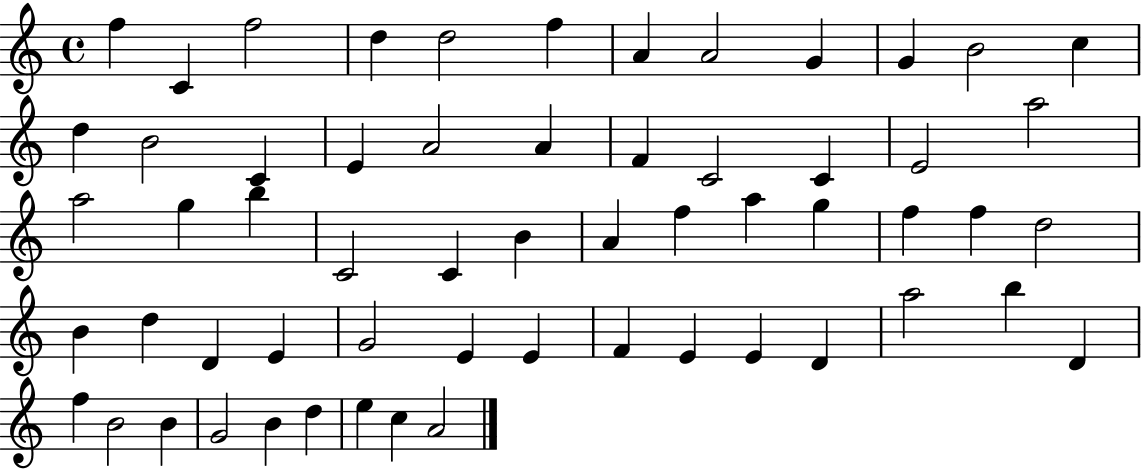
F5/q C4/q F5/h D5/q D5/h F5/q A4/q A4/h G4/q G4/q B4/h C5/q D5/q B4/h C4/q E4/q A4/h A4/q F4/q C4/h C4/q E4/h A5/h A5/h G5/q B5/q C4/h C4/q B4/q A4/q F5/q A5/q G5/q F5/q F5/q D5/h B4/q D5/q D4/q E4/q G4/h E4/q E4/q F4/q E4/q E4/q D4/q A5/h B5/q D4/q F5/q B4/h B4/q G4/h B4/q D5/q E5/q C5/q A4/h